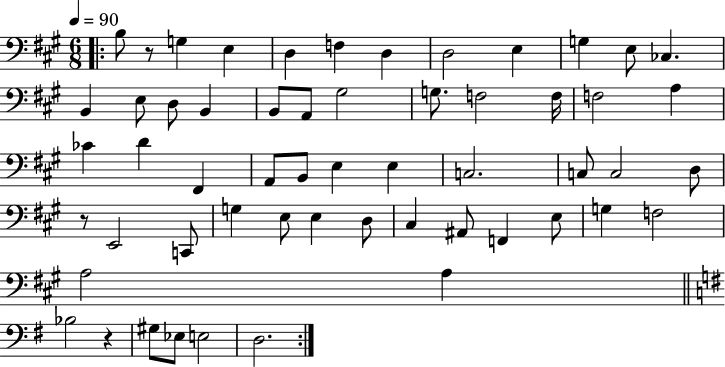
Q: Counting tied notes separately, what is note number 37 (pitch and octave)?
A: G3